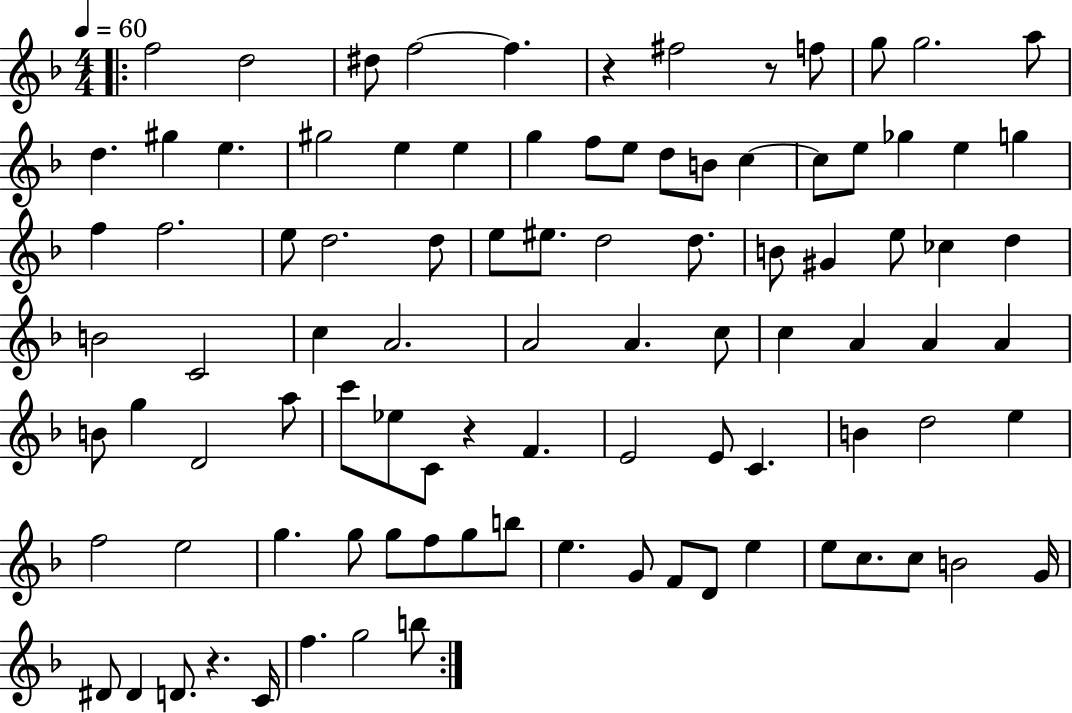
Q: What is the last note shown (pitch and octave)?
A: B5